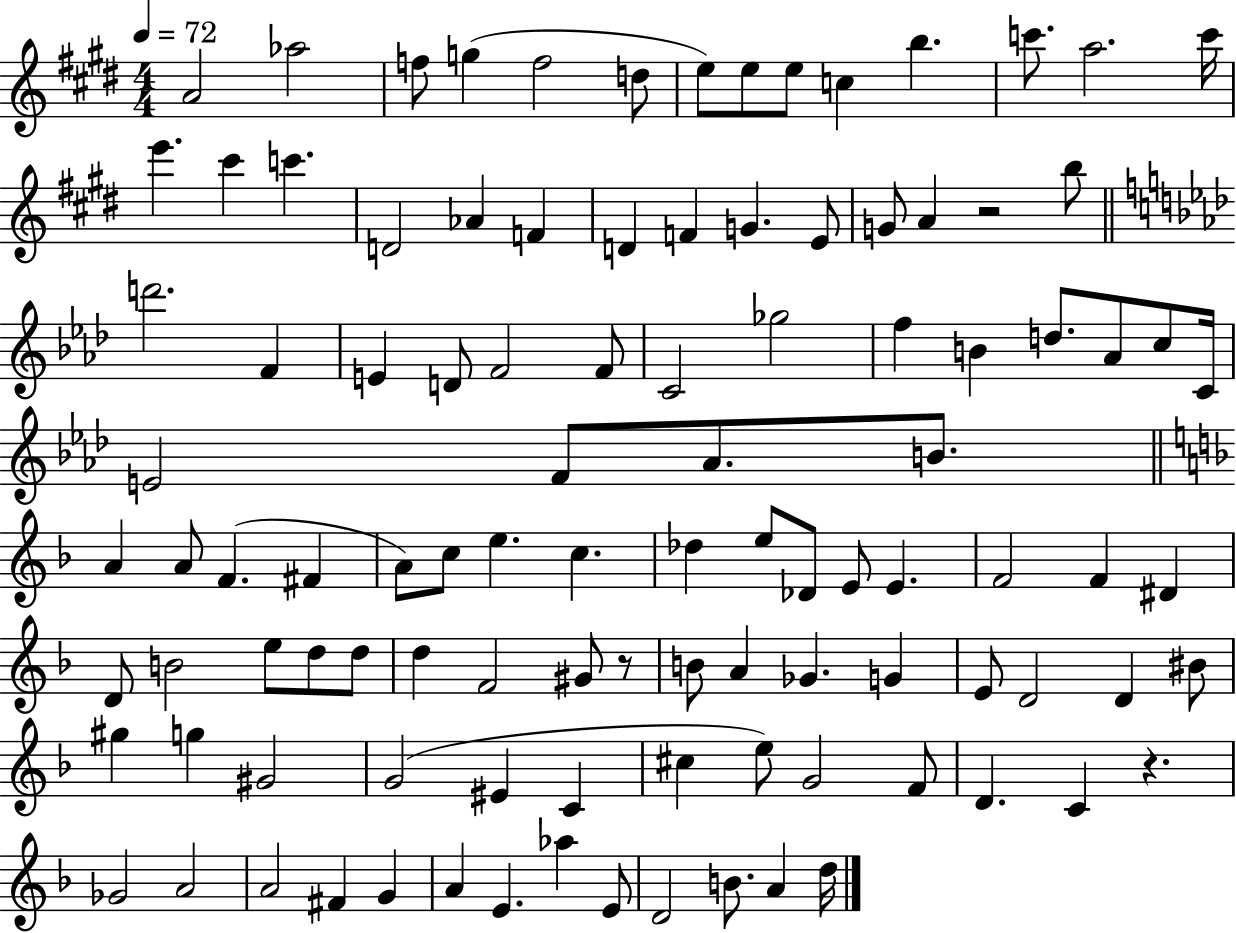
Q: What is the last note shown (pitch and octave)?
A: D5